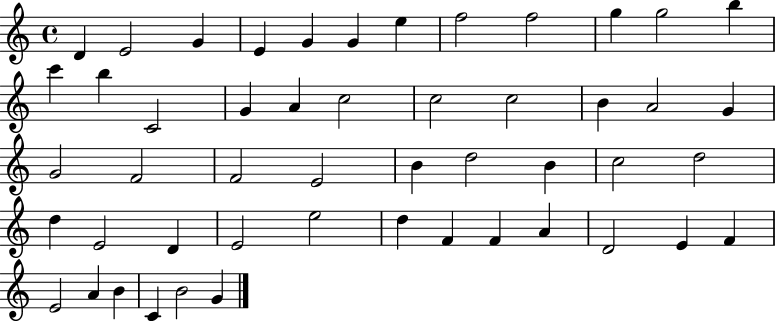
X:1
T:
M:C
L:1/8
K:C
D2 E4 G2 | E2 G2 G2 e2 | f4 f4 | g2 g4 b2 |
c'2 b2 C4 | G2 A2 c4 | c4 c4 | B2 A4 G2 |
G4 F4 | F4 E4 | B2 d4 B2 | c4 d4 |
d2 E4 D2 | E4 e4 | d2 F2 F2 A2 | D4 E2 F2 |
E4 A2 B2 | C2 B4 G2 |]